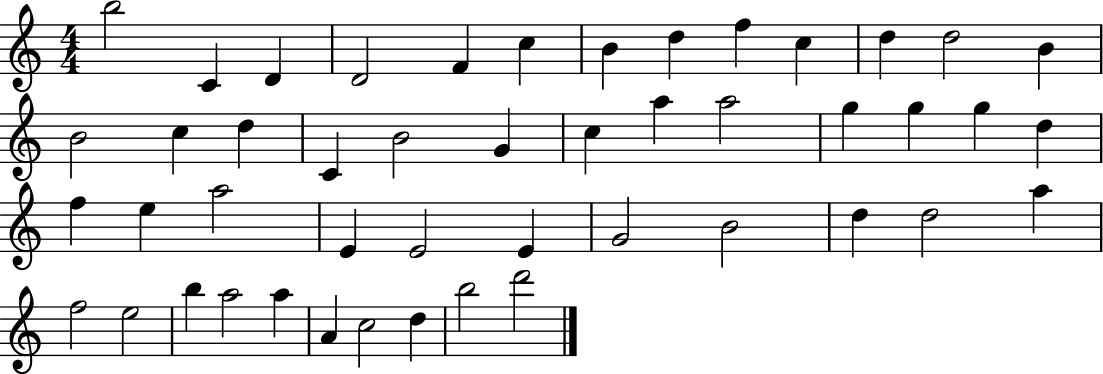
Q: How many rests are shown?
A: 0